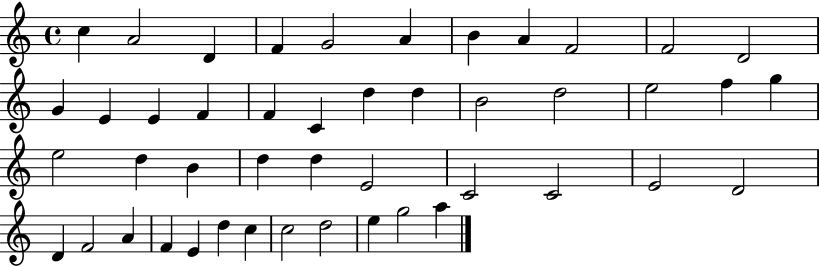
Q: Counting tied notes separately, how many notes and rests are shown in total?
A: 46